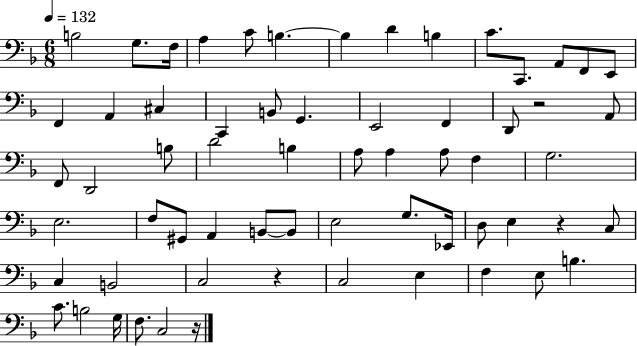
X:1
T:
M:6/8
L:1/8
Q:1/4=132
K:F clef=bass
=B,4 G,3/2 F,/2 | A,2 C =B,3- | =B,2 D2 =B,2 | C3/2 C,,3/2 A,, F,, E,, |
F,,2 A,,2 ^C,2 | C,,2 =B,, G,,3 | E,,4 F,,2 | D,, z4 A,, |
F,, D,,4 =B, | D4 =B,2 | A, A,2 A, F,2 | G,6 |
E,6 | F, ^G,, A,,2 =B,,- =B,, | E,4 G,3/2 _E,,/2 | D, E,2 z2 C, |
C,2 =B,,4 | C,4 z2 | C,4 E,2 | F,2 E, =B,3 |
C3/2 =B,4 G,/2 | F,3/2 C,4 z/2 |]